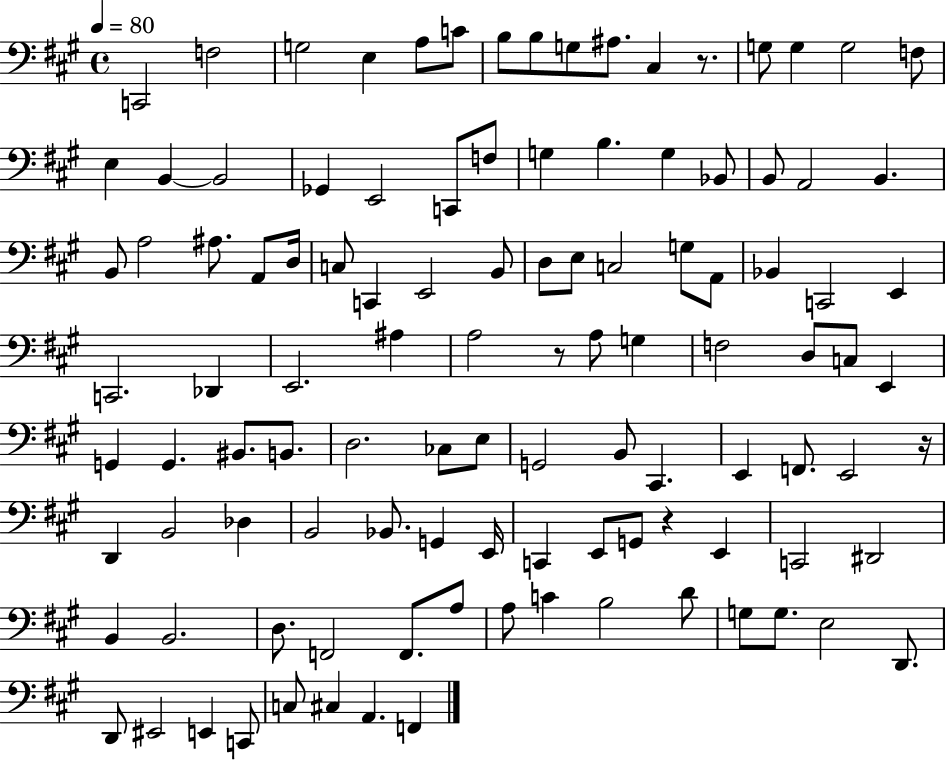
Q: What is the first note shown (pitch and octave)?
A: C2